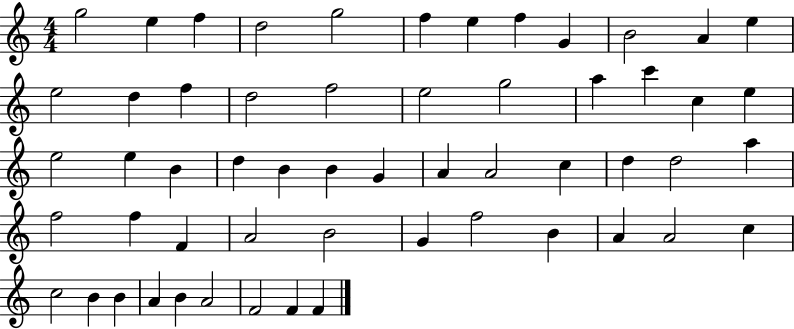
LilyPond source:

{
  \clef treble
  \numericTimeSignature
  \time 4/4
  \key c \major
  g''2 e''4 f''4 | d''2 g''2 | f''4 e''4 f''4 g'4 | b'2 a'4 e''4 | \break e''2 d''4 f''4 | d''2 f''2 | e''2 g''2 | a''4 c'''4 c''4 e''4 | \break e''2 e''4 b'4 | d''4 b'4 b'4 g'4 | a'4 a'2 c''4 | d''4 d''2 a''4 | \break f''2 f''4 f'4 | a'2 b'2 | g'4 f''2 b'4 | a'4 a'2 c''4 | \break c''2 b'4 b'4 | a'4 b'4 a'2 | f'2 f'4 f'4 | \bar "|."
}